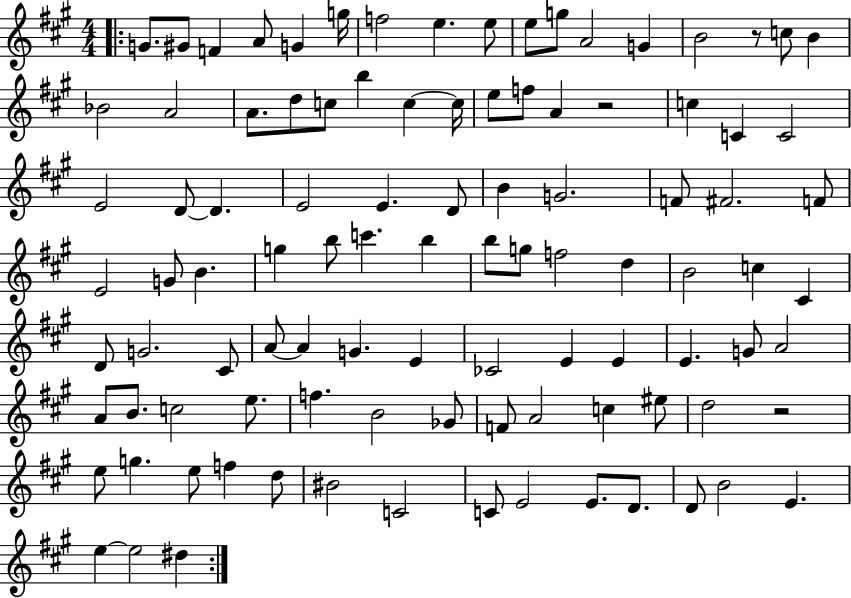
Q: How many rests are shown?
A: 3